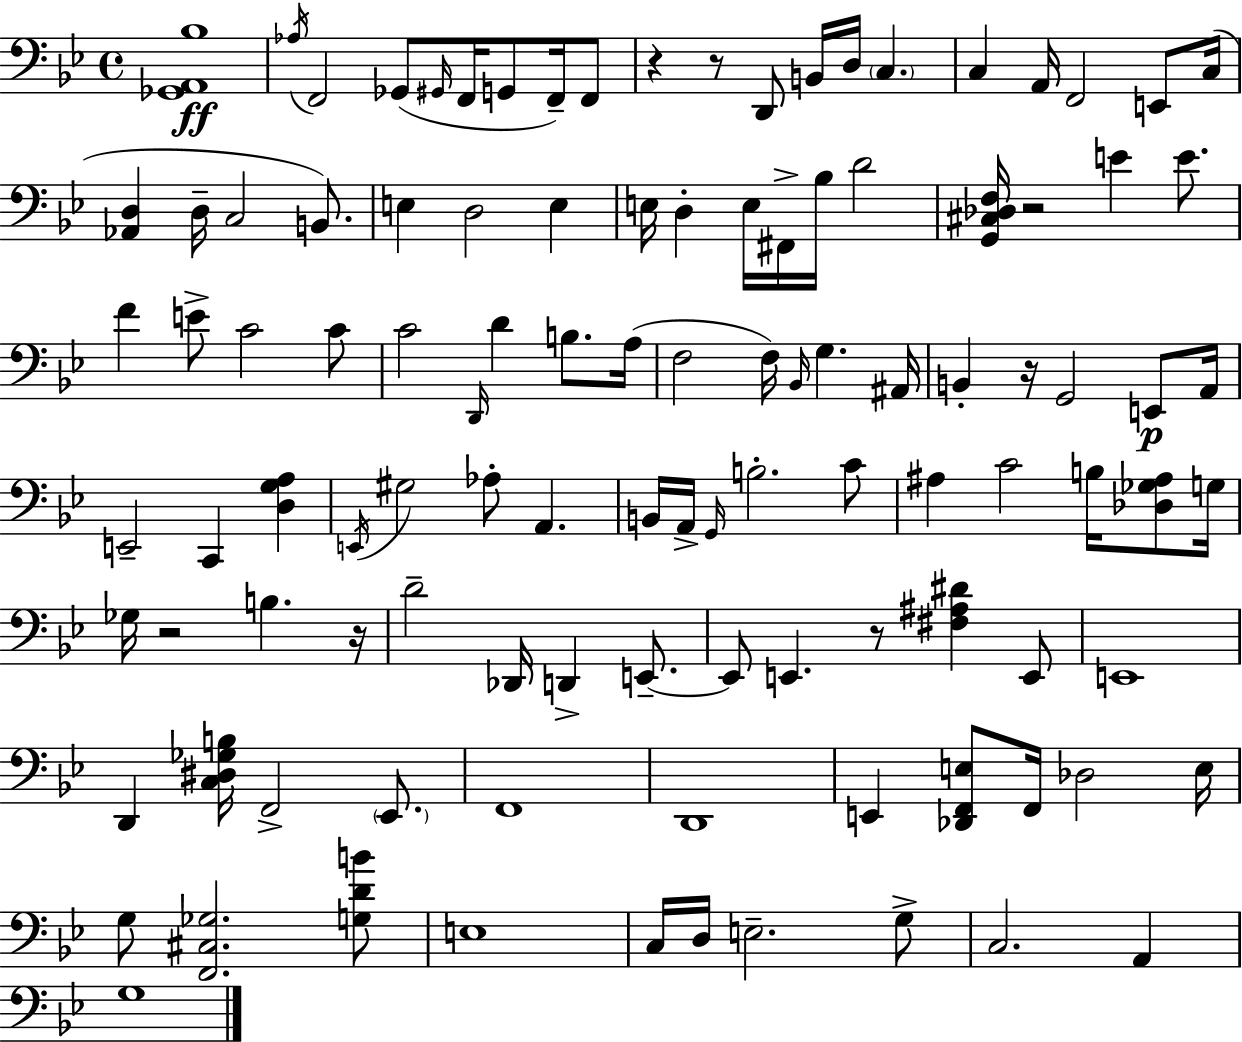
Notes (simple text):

[Gb2,A2,Bb3]/w {Ab3/s} F2/h Gb2/e {G#2/s} F2/s G2/e F2/s F2/e R/q R/e D2/e B2/s D3/s C3/q. C3/q A2/s F2/h E2/e C3/s [Ab2,D3]/q D3/s C3/h B2/e. E3/q D3/h E3/q E3/s D3/q E3/s F#2/s Bb3/s D4/h [G2,C#3,Db3,F3]/s R/h E4/q E4/e. F4/q E4/e C4/h C4/e C4/h {D2/s} D4/q B3/e. A3/s F3/h F3/s {Bb2/s} G3/q. A#2/s B2/q R/s G2/h E2/e A2/s E2/h C2/q [D3,G3,A3]/q {E2/s} G#3/h Ab3/e A2/q. B2/s A2/s {G2/s} B3/h. C4/e A#3/q C4/h B3/s [Db3,Gb3,A#3]/e G3/s Gb3/s R/h B3/q. R/s D4/h Db2/s D2/q E2/e. E2/e E2/q. R/e [F#3,A#3,D#4]/q E2/e E2/w D2/q [C3,D#3,Gb3,B3]/s F2/h Eb2/e. F2/w D2/w E2/q [Db2,F2,E3]/e F2/s Db3/h E3/s G3/e [F2,C#3,Gb3]/h. [G3,D4,B4]/e E3/w C3/s D3/s E3/h. G3/e C3/h. A2/q G3/w